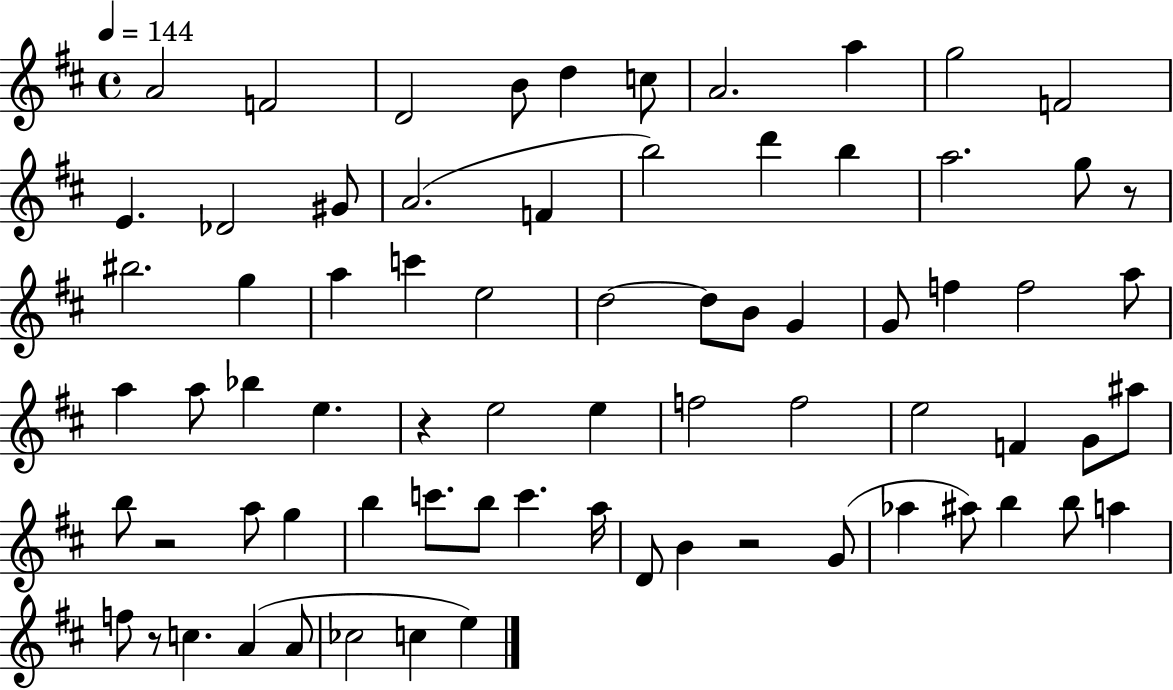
{
  \clef treble
  \time 4/4
  \defaultTimeSignature
  \key d \major
  \tempo 4 = 144
  a'2 f'2 | d'2 b'8 d''4 c''8 | a'2. a''4 | g''2 f'2 | \break e'4. des'2 gis'8 | a'2.( f'4 | b''2) d'''4 b''4 | a''2. g''8 r8 | \break bis''2. g''4 | a''4 c'''4 e''2 | d''2~ d''8 b'8 g'4 | g'8 f''4 f''2 a''8 | \break a''4 a''8 bes''4 e''4. | r4 e''2 e''4 | f''2 f''2 | e''2 f'4 g'8 ais''8 | \break b''8 r2 a''8 g''4 | b''4 c'''8. b''8 c'''4. a''16 | d'8 b'4 r2 g'8( | aes''4 ais''8) b''4 b''8 a''4 | \break f''8 r8 c''4. a'4( a'8 | ces''2 c''4 e''4) | \bar "|."
}